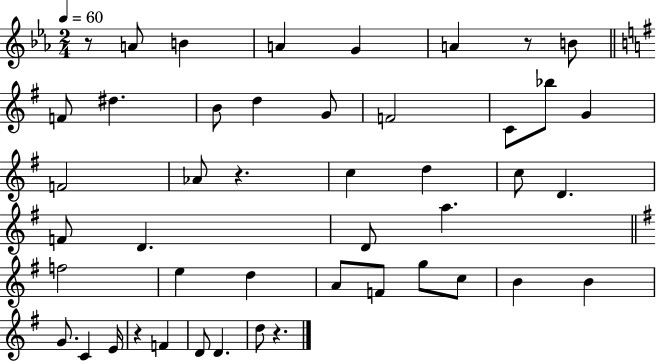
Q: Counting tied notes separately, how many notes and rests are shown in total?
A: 46